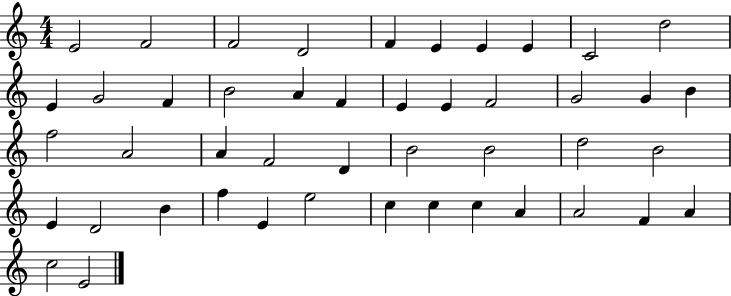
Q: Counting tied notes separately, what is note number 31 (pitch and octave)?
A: B4